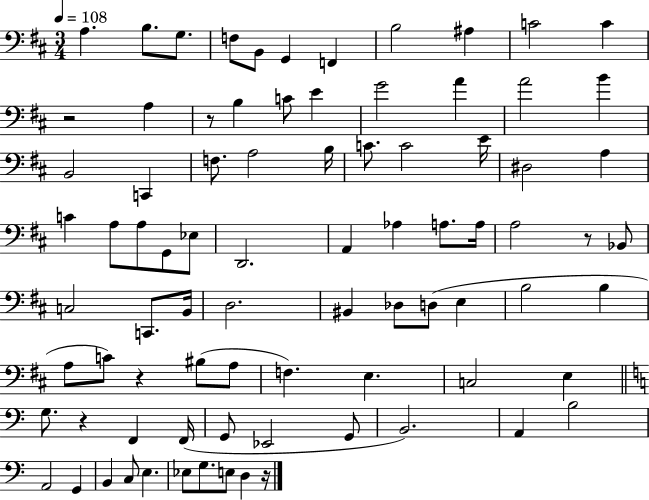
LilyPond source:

{
  \clef bass
  \numericTimeSignature
  \time 3/4
  \key d \major
  \tempo 4 = 108
  a4. b8. g8. | f8 b,8 g,4 f,4 | b2 ais4 | c'2 c'4 | \break r2 a4 | r8 b4 c'8 e'4 | g'2 a'4 | a'2 b'4 | \break b,2 c,4 | f8. a2 b16 | c'8. c'2 e'16 | dis2 a4 | \break c'4 a8 a8 g,8 ees8 | d,2. | a,4 aes4 a8. a16 | a2 r8 bes,8 | \break c2 c,8. b,16 | d2. | bis,4 des8 d8( e4 | b2 b4 | \break a8 c'8) r4 bis8( a8 | f4.) e4. | c2 e4 | \bar "||" \break \key c \major g8. r4 f,4 f,16( | g,8 ees,2 g,8 | b,2.) | a,4 b2 | \break a,2 g,4 | b,4 c8 e4. | ees8 g8. e8 d4 r16 | \bar "|."
}